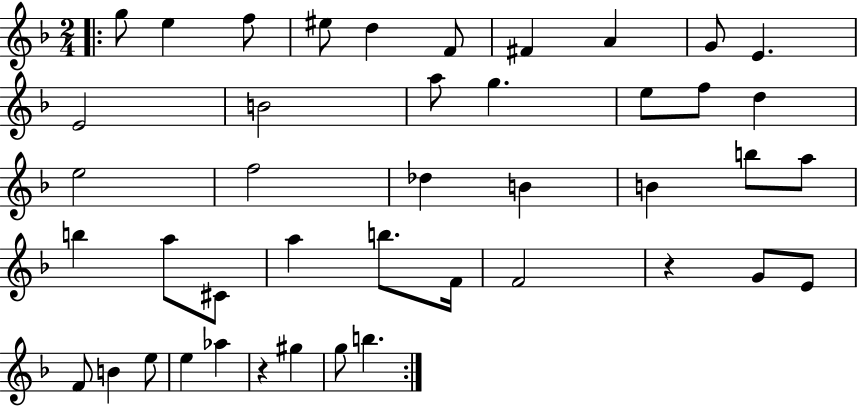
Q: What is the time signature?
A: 2/4